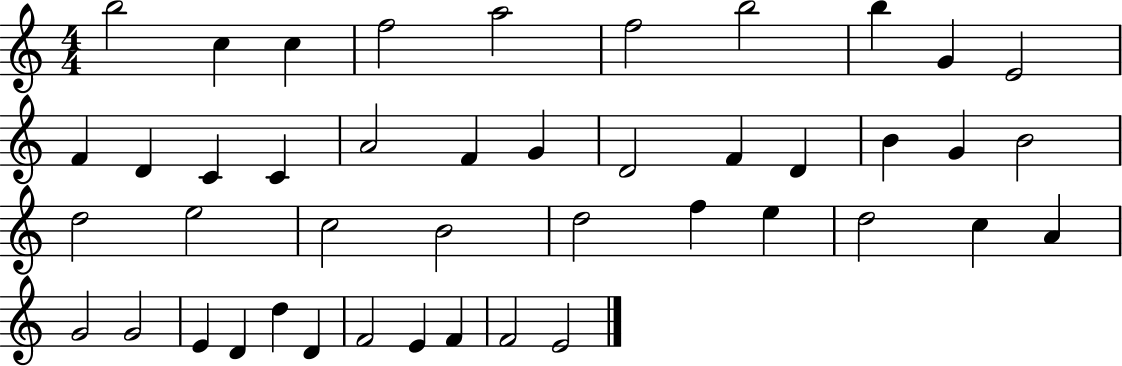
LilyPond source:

{
  \clef treble
  \numericTimeSignature
  \time 4/4
  \key c \major
  b''2 c''4 c''4 | f''2 a''2 | f''2 b''2 | b''4 g'4 e'2 | \break f'4 d'4 c'4 c'4 | a'2 f'4 g'4 | d'2 f'4 d'4 | b'4 g'4 b'2 | \break d''2 e''2 | c''2 b'2 | d''2 f''4 e''4 | d''2 c''4 a'4 | \break g'2 g'2 | e'4 d'4 d''4 d'4 | f'2 e'4 f'4 | f'2 e'2 | \break \bar "|."
}